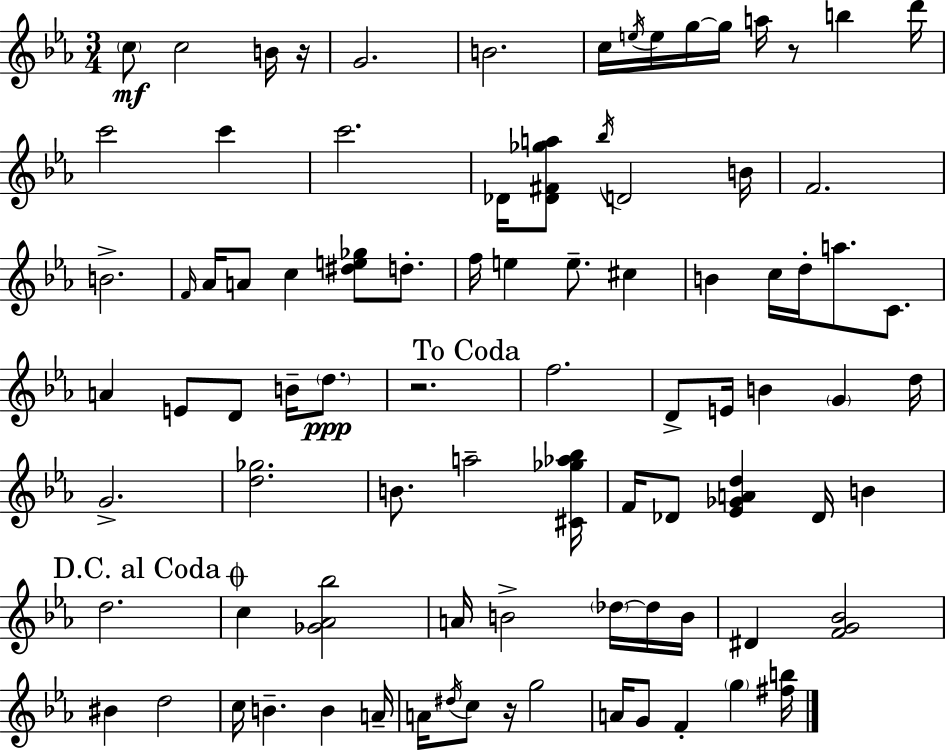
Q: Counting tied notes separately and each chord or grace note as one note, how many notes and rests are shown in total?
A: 88